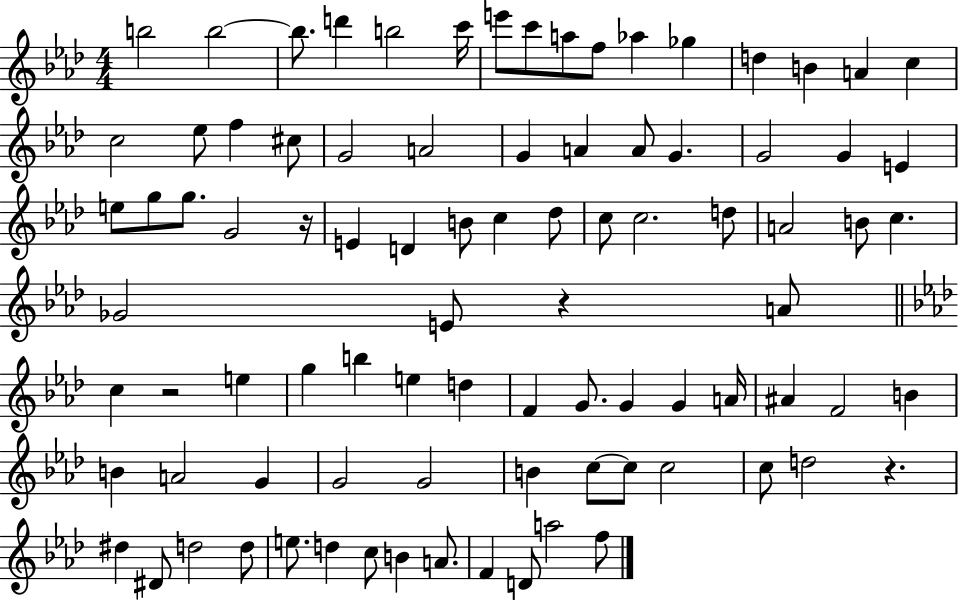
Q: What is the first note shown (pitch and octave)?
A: B5